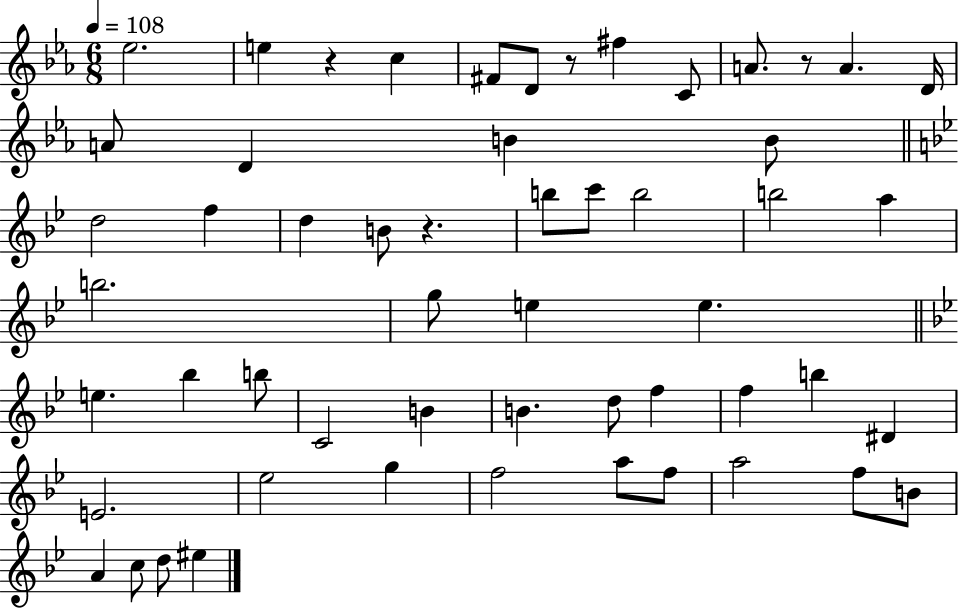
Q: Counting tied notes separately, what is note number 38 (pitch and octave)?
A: D#4